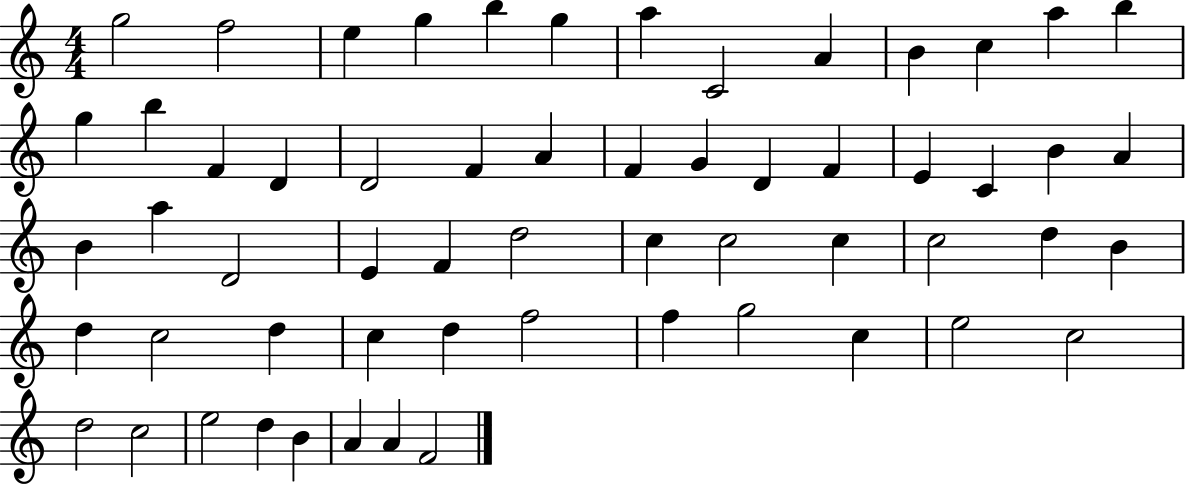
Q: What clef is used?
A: treble